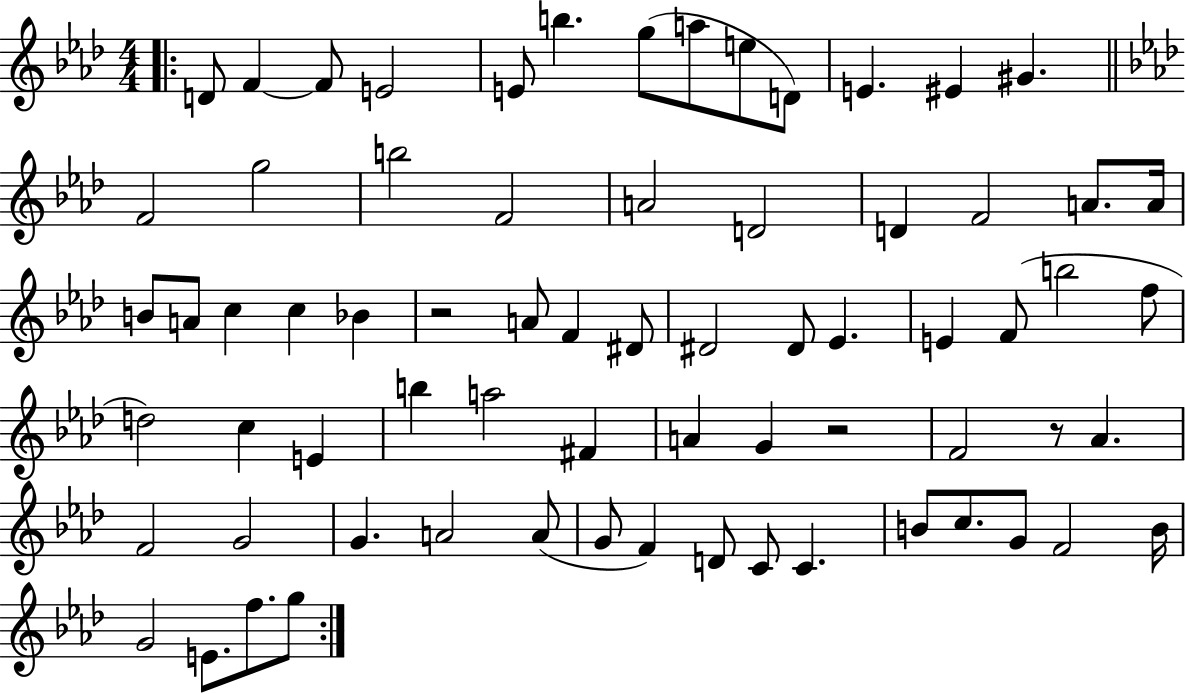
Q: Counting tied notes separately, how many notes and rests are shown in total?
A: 70